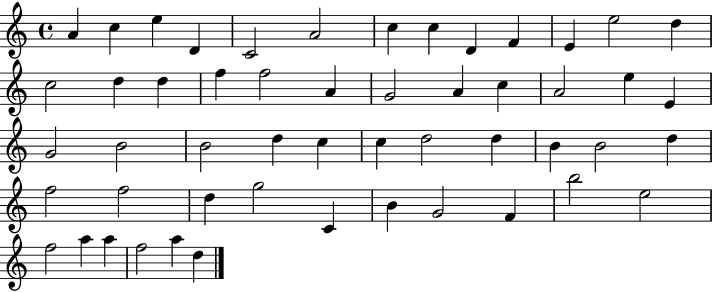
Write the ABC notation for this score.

X:1
T:
M:C
L:1/8
K:C
A2 c2 e2 D2 | C4 A4 | c2 c2 D2 F2 | E2 e4 d2 |
c4 d2 d2 | f2 f4 A2 | G4 A2 c2 | A4 e2 E2 |
G4 B4 | B4 d2 c2 | c2 d4 d2 | B2 B4 d2 |
f4 f4 | d2 g4 C2 | B2 G4 F2 | b4 e4 |
f4 a2 a2 | f4 a2 d2 |]